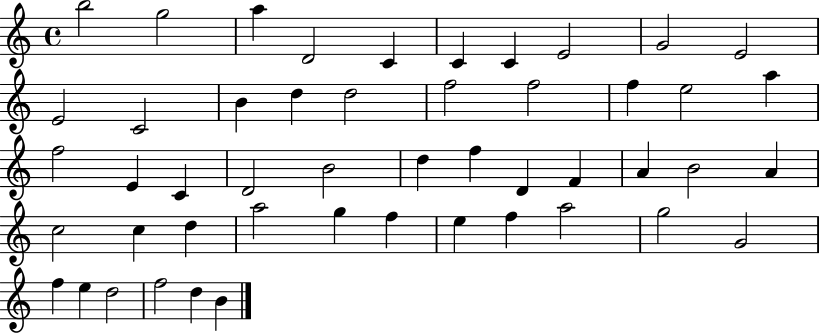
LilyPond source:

{
  \clef treble
  \time 4/4
  \defaultTimeSignature
  \key c \major
  b''2 g''2 | a''4 d'2 c'4 | c'4 c'4 e'2 | g'2 e'2 | \break e'2 c'2 | b'4 d''4 d''2 | f''2 f''2 | f''4 e''2 a''4 | \break f''2 e'4 c'4 | d'2 b'2 | d''4 f''4 d'4 f'4 | a'4 b'2 a'4 | \break c''2 c''4 d''4 | a''2 g''4 f''4 | e''4 f''4 a''2 | g''2 g'2 | \break f''4 e''4 d''2 | f''2 d''4 b'4 | \bar "|."
}